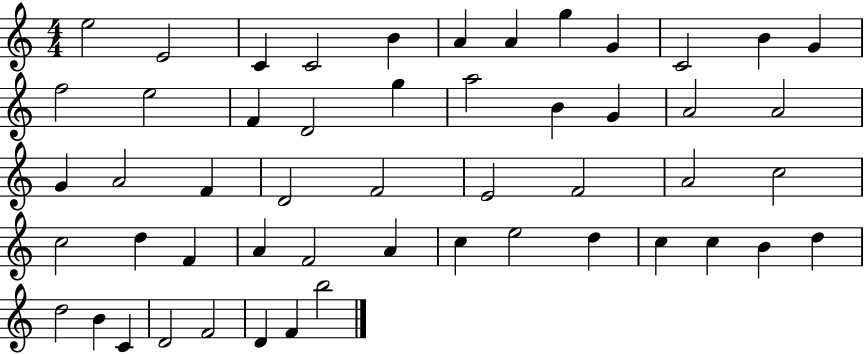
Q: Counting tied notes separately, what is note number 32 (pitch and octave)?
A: C5